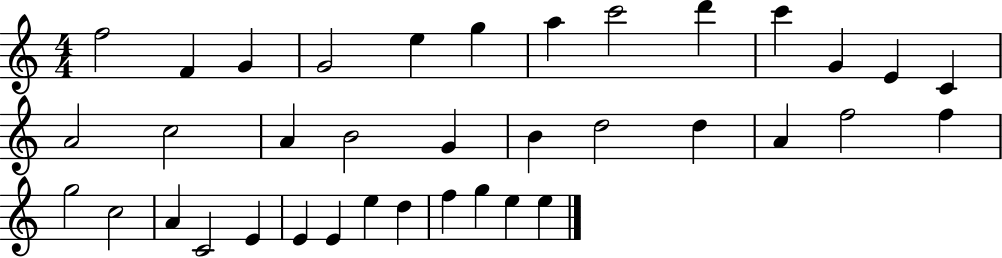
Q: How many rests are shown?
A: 0